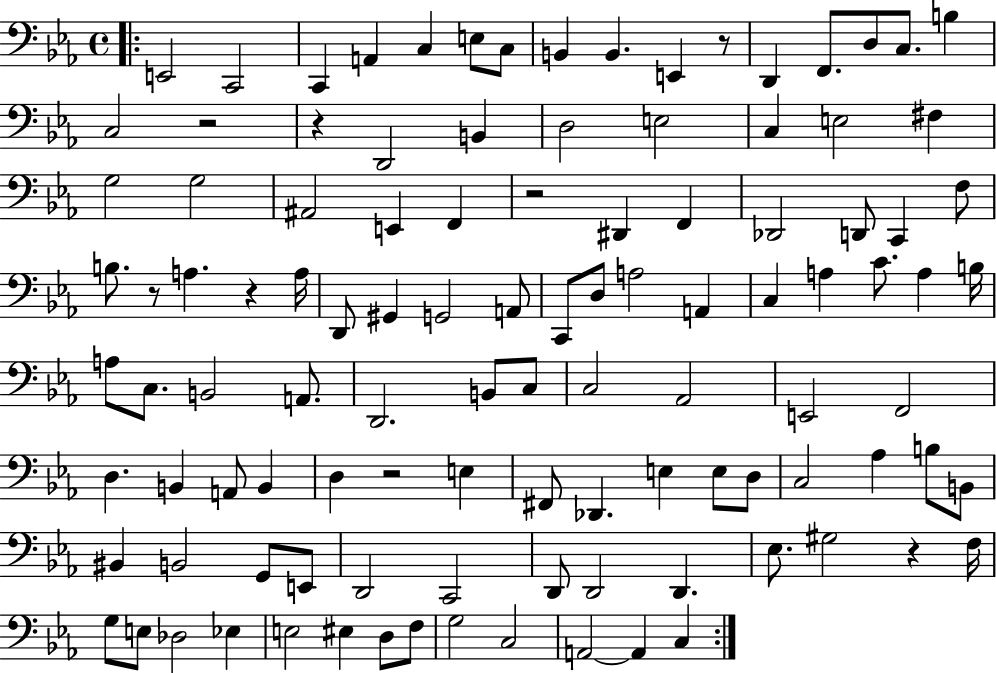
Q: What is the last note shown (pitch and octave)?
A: C3